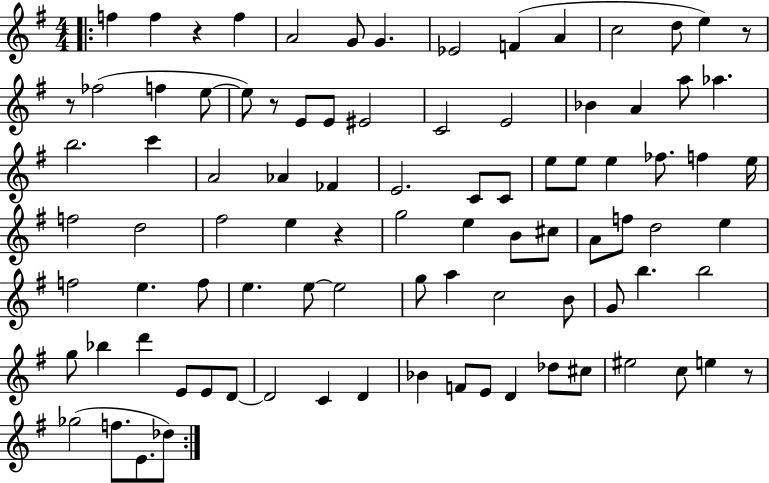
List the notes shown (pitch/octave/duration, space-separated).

F5/q F5/q R/q F5/q A4/h G4/e G4/q. Eb4/h F4/q A4/q C5/h D5/e E5/q R/e R/e Fb5/h F5/q E5/e E5/e R/e E4/e E4/e E#4/h C4/h E4/h Bb4/q A4/q A5/e Ab5/q. B5/h. C6/q A4/h Ab4/q Fb4/q E4/h. C4/e C4/e E5/e E5/e E5/q Fb5/e. F5/q E5/s F5/h D5/h F#5/h E5/q R/q G5/h E5/q B4/e C#5/e A4/e F5/e D5/h E5/q F5/h E5/q. F5/e E5/q. E5/e E5/h G5/e A5/q C5/h B4/e G4/e B5/q. B5/h G5/e Bb5/q D6/q E4/e E4/e D4/e D4/h C4/q D4/q Bb4/q F4/e E4/e D4/q Db5/e C#5/e E#5/h C5/e E5/q R/e Gb5/h F5/e. E4/e. Db5/e